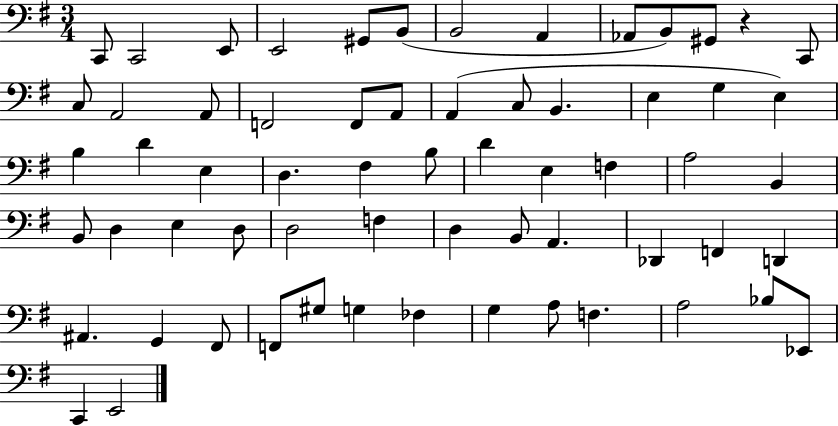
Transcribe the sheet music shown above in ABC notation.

X:1
T:
M:3/4
L:1/8
K:G clef=bass
C,, C,,4 E,, | E,,4 ^G,, (B,, | B,,4 A,,2 | _A,, B,,) ^G,, z2 C,, |
C, A,,4 A,, | =F,,4 =F,, A,, | (A,,2 C, B,,3 | E,2 G,2 E,2) |
B,2 D2 E,2 | D,3 F,2 B, | D2 E,2 =F,2 | A,4 B,,2 |
B,, D,2 E,2 D, | D,4 =F,2 | D,2 B,, A,,3 | _D,,2 =F,,2 =D,,2 |
^A,,3 G,,2 F,, | =F,, ^G, =G,2 _F,2 | G,2 A, =F,3 | A,4 _B, _E,, |
C,,2 E,,4 |]